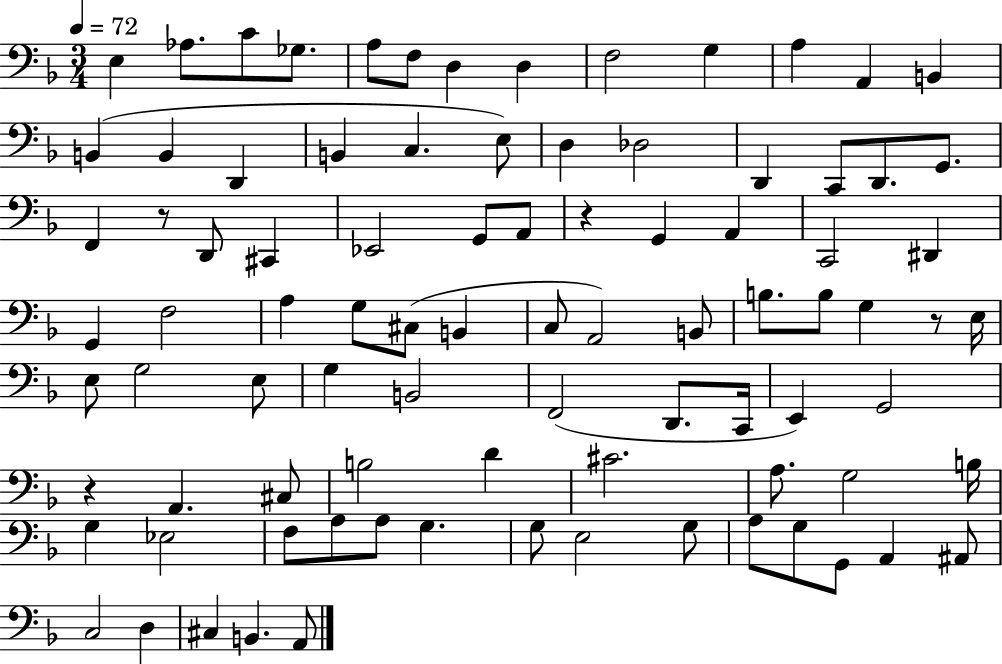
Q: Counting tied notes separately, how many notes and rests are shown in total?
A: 89